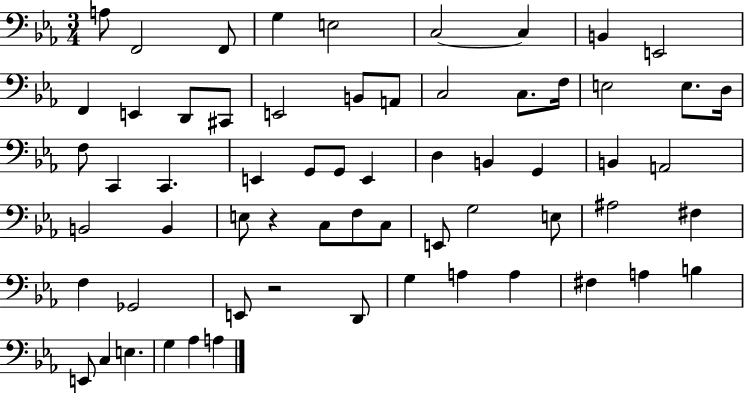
A3/e F2/h F2/e G3/q E3/h C3/h C3/q B2/q E2/h F2/q E2/q D2/e C#2/e E2/h B2/e A2/e C3/h C3/e. F3/s E3/h E3/e. D3/s F3/e C2/q C2/q. E2/q G2/e G2/e E2/q D3/q B2/q G2/q B2/q A2/h B2/h B2/q E3/e R/q C3/e F3/e C3/e E2/e G3/h E3/e A#3/h F#3/q F3/q Gb2/h E2/e R/h D2/e G3/q A3/q A3/q F#3/q A3/q B3/q E2/e C3/q E3/q. G3/q Ab3/q A3/q